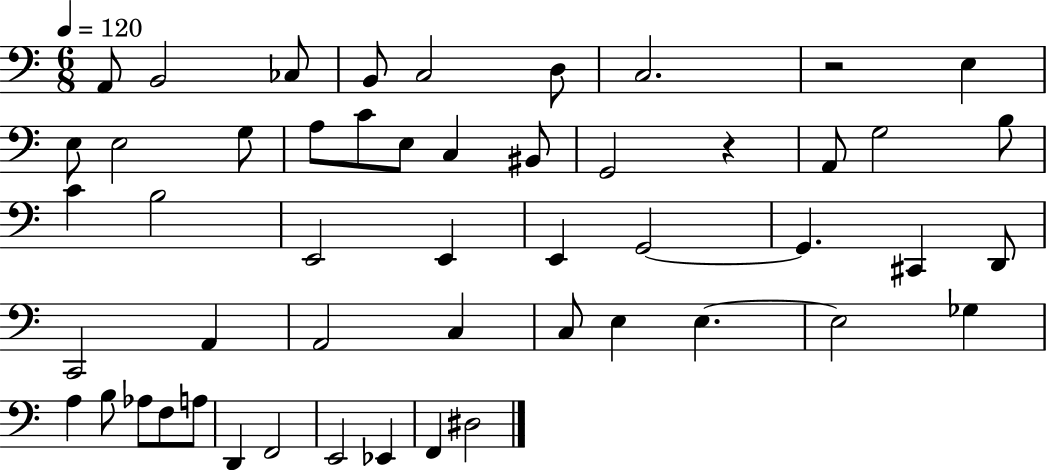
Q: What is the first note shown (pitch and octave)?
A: A2